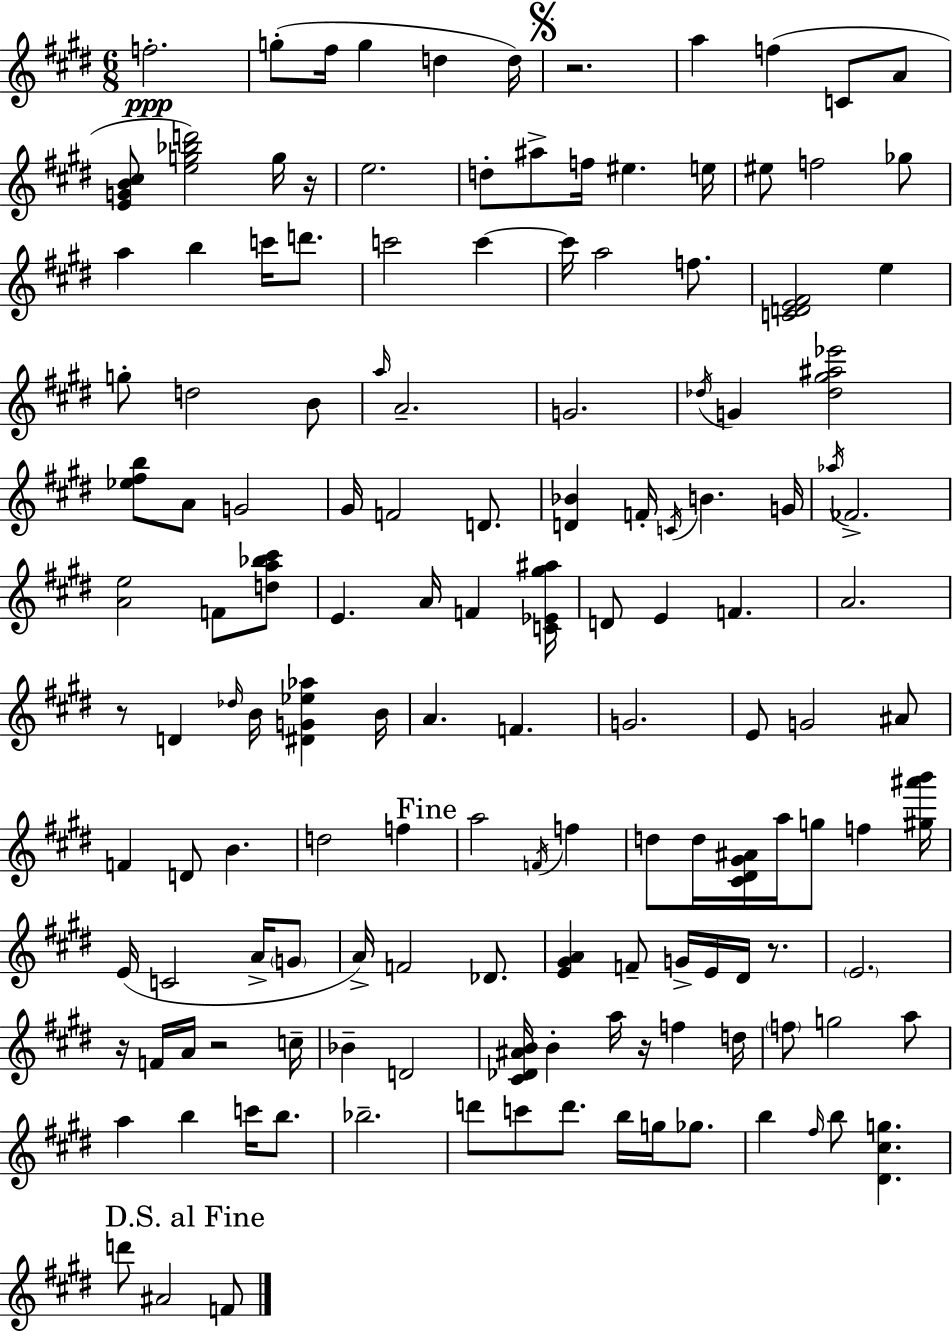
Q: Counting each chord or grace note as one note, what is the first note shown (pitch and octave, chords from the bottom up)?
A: F5